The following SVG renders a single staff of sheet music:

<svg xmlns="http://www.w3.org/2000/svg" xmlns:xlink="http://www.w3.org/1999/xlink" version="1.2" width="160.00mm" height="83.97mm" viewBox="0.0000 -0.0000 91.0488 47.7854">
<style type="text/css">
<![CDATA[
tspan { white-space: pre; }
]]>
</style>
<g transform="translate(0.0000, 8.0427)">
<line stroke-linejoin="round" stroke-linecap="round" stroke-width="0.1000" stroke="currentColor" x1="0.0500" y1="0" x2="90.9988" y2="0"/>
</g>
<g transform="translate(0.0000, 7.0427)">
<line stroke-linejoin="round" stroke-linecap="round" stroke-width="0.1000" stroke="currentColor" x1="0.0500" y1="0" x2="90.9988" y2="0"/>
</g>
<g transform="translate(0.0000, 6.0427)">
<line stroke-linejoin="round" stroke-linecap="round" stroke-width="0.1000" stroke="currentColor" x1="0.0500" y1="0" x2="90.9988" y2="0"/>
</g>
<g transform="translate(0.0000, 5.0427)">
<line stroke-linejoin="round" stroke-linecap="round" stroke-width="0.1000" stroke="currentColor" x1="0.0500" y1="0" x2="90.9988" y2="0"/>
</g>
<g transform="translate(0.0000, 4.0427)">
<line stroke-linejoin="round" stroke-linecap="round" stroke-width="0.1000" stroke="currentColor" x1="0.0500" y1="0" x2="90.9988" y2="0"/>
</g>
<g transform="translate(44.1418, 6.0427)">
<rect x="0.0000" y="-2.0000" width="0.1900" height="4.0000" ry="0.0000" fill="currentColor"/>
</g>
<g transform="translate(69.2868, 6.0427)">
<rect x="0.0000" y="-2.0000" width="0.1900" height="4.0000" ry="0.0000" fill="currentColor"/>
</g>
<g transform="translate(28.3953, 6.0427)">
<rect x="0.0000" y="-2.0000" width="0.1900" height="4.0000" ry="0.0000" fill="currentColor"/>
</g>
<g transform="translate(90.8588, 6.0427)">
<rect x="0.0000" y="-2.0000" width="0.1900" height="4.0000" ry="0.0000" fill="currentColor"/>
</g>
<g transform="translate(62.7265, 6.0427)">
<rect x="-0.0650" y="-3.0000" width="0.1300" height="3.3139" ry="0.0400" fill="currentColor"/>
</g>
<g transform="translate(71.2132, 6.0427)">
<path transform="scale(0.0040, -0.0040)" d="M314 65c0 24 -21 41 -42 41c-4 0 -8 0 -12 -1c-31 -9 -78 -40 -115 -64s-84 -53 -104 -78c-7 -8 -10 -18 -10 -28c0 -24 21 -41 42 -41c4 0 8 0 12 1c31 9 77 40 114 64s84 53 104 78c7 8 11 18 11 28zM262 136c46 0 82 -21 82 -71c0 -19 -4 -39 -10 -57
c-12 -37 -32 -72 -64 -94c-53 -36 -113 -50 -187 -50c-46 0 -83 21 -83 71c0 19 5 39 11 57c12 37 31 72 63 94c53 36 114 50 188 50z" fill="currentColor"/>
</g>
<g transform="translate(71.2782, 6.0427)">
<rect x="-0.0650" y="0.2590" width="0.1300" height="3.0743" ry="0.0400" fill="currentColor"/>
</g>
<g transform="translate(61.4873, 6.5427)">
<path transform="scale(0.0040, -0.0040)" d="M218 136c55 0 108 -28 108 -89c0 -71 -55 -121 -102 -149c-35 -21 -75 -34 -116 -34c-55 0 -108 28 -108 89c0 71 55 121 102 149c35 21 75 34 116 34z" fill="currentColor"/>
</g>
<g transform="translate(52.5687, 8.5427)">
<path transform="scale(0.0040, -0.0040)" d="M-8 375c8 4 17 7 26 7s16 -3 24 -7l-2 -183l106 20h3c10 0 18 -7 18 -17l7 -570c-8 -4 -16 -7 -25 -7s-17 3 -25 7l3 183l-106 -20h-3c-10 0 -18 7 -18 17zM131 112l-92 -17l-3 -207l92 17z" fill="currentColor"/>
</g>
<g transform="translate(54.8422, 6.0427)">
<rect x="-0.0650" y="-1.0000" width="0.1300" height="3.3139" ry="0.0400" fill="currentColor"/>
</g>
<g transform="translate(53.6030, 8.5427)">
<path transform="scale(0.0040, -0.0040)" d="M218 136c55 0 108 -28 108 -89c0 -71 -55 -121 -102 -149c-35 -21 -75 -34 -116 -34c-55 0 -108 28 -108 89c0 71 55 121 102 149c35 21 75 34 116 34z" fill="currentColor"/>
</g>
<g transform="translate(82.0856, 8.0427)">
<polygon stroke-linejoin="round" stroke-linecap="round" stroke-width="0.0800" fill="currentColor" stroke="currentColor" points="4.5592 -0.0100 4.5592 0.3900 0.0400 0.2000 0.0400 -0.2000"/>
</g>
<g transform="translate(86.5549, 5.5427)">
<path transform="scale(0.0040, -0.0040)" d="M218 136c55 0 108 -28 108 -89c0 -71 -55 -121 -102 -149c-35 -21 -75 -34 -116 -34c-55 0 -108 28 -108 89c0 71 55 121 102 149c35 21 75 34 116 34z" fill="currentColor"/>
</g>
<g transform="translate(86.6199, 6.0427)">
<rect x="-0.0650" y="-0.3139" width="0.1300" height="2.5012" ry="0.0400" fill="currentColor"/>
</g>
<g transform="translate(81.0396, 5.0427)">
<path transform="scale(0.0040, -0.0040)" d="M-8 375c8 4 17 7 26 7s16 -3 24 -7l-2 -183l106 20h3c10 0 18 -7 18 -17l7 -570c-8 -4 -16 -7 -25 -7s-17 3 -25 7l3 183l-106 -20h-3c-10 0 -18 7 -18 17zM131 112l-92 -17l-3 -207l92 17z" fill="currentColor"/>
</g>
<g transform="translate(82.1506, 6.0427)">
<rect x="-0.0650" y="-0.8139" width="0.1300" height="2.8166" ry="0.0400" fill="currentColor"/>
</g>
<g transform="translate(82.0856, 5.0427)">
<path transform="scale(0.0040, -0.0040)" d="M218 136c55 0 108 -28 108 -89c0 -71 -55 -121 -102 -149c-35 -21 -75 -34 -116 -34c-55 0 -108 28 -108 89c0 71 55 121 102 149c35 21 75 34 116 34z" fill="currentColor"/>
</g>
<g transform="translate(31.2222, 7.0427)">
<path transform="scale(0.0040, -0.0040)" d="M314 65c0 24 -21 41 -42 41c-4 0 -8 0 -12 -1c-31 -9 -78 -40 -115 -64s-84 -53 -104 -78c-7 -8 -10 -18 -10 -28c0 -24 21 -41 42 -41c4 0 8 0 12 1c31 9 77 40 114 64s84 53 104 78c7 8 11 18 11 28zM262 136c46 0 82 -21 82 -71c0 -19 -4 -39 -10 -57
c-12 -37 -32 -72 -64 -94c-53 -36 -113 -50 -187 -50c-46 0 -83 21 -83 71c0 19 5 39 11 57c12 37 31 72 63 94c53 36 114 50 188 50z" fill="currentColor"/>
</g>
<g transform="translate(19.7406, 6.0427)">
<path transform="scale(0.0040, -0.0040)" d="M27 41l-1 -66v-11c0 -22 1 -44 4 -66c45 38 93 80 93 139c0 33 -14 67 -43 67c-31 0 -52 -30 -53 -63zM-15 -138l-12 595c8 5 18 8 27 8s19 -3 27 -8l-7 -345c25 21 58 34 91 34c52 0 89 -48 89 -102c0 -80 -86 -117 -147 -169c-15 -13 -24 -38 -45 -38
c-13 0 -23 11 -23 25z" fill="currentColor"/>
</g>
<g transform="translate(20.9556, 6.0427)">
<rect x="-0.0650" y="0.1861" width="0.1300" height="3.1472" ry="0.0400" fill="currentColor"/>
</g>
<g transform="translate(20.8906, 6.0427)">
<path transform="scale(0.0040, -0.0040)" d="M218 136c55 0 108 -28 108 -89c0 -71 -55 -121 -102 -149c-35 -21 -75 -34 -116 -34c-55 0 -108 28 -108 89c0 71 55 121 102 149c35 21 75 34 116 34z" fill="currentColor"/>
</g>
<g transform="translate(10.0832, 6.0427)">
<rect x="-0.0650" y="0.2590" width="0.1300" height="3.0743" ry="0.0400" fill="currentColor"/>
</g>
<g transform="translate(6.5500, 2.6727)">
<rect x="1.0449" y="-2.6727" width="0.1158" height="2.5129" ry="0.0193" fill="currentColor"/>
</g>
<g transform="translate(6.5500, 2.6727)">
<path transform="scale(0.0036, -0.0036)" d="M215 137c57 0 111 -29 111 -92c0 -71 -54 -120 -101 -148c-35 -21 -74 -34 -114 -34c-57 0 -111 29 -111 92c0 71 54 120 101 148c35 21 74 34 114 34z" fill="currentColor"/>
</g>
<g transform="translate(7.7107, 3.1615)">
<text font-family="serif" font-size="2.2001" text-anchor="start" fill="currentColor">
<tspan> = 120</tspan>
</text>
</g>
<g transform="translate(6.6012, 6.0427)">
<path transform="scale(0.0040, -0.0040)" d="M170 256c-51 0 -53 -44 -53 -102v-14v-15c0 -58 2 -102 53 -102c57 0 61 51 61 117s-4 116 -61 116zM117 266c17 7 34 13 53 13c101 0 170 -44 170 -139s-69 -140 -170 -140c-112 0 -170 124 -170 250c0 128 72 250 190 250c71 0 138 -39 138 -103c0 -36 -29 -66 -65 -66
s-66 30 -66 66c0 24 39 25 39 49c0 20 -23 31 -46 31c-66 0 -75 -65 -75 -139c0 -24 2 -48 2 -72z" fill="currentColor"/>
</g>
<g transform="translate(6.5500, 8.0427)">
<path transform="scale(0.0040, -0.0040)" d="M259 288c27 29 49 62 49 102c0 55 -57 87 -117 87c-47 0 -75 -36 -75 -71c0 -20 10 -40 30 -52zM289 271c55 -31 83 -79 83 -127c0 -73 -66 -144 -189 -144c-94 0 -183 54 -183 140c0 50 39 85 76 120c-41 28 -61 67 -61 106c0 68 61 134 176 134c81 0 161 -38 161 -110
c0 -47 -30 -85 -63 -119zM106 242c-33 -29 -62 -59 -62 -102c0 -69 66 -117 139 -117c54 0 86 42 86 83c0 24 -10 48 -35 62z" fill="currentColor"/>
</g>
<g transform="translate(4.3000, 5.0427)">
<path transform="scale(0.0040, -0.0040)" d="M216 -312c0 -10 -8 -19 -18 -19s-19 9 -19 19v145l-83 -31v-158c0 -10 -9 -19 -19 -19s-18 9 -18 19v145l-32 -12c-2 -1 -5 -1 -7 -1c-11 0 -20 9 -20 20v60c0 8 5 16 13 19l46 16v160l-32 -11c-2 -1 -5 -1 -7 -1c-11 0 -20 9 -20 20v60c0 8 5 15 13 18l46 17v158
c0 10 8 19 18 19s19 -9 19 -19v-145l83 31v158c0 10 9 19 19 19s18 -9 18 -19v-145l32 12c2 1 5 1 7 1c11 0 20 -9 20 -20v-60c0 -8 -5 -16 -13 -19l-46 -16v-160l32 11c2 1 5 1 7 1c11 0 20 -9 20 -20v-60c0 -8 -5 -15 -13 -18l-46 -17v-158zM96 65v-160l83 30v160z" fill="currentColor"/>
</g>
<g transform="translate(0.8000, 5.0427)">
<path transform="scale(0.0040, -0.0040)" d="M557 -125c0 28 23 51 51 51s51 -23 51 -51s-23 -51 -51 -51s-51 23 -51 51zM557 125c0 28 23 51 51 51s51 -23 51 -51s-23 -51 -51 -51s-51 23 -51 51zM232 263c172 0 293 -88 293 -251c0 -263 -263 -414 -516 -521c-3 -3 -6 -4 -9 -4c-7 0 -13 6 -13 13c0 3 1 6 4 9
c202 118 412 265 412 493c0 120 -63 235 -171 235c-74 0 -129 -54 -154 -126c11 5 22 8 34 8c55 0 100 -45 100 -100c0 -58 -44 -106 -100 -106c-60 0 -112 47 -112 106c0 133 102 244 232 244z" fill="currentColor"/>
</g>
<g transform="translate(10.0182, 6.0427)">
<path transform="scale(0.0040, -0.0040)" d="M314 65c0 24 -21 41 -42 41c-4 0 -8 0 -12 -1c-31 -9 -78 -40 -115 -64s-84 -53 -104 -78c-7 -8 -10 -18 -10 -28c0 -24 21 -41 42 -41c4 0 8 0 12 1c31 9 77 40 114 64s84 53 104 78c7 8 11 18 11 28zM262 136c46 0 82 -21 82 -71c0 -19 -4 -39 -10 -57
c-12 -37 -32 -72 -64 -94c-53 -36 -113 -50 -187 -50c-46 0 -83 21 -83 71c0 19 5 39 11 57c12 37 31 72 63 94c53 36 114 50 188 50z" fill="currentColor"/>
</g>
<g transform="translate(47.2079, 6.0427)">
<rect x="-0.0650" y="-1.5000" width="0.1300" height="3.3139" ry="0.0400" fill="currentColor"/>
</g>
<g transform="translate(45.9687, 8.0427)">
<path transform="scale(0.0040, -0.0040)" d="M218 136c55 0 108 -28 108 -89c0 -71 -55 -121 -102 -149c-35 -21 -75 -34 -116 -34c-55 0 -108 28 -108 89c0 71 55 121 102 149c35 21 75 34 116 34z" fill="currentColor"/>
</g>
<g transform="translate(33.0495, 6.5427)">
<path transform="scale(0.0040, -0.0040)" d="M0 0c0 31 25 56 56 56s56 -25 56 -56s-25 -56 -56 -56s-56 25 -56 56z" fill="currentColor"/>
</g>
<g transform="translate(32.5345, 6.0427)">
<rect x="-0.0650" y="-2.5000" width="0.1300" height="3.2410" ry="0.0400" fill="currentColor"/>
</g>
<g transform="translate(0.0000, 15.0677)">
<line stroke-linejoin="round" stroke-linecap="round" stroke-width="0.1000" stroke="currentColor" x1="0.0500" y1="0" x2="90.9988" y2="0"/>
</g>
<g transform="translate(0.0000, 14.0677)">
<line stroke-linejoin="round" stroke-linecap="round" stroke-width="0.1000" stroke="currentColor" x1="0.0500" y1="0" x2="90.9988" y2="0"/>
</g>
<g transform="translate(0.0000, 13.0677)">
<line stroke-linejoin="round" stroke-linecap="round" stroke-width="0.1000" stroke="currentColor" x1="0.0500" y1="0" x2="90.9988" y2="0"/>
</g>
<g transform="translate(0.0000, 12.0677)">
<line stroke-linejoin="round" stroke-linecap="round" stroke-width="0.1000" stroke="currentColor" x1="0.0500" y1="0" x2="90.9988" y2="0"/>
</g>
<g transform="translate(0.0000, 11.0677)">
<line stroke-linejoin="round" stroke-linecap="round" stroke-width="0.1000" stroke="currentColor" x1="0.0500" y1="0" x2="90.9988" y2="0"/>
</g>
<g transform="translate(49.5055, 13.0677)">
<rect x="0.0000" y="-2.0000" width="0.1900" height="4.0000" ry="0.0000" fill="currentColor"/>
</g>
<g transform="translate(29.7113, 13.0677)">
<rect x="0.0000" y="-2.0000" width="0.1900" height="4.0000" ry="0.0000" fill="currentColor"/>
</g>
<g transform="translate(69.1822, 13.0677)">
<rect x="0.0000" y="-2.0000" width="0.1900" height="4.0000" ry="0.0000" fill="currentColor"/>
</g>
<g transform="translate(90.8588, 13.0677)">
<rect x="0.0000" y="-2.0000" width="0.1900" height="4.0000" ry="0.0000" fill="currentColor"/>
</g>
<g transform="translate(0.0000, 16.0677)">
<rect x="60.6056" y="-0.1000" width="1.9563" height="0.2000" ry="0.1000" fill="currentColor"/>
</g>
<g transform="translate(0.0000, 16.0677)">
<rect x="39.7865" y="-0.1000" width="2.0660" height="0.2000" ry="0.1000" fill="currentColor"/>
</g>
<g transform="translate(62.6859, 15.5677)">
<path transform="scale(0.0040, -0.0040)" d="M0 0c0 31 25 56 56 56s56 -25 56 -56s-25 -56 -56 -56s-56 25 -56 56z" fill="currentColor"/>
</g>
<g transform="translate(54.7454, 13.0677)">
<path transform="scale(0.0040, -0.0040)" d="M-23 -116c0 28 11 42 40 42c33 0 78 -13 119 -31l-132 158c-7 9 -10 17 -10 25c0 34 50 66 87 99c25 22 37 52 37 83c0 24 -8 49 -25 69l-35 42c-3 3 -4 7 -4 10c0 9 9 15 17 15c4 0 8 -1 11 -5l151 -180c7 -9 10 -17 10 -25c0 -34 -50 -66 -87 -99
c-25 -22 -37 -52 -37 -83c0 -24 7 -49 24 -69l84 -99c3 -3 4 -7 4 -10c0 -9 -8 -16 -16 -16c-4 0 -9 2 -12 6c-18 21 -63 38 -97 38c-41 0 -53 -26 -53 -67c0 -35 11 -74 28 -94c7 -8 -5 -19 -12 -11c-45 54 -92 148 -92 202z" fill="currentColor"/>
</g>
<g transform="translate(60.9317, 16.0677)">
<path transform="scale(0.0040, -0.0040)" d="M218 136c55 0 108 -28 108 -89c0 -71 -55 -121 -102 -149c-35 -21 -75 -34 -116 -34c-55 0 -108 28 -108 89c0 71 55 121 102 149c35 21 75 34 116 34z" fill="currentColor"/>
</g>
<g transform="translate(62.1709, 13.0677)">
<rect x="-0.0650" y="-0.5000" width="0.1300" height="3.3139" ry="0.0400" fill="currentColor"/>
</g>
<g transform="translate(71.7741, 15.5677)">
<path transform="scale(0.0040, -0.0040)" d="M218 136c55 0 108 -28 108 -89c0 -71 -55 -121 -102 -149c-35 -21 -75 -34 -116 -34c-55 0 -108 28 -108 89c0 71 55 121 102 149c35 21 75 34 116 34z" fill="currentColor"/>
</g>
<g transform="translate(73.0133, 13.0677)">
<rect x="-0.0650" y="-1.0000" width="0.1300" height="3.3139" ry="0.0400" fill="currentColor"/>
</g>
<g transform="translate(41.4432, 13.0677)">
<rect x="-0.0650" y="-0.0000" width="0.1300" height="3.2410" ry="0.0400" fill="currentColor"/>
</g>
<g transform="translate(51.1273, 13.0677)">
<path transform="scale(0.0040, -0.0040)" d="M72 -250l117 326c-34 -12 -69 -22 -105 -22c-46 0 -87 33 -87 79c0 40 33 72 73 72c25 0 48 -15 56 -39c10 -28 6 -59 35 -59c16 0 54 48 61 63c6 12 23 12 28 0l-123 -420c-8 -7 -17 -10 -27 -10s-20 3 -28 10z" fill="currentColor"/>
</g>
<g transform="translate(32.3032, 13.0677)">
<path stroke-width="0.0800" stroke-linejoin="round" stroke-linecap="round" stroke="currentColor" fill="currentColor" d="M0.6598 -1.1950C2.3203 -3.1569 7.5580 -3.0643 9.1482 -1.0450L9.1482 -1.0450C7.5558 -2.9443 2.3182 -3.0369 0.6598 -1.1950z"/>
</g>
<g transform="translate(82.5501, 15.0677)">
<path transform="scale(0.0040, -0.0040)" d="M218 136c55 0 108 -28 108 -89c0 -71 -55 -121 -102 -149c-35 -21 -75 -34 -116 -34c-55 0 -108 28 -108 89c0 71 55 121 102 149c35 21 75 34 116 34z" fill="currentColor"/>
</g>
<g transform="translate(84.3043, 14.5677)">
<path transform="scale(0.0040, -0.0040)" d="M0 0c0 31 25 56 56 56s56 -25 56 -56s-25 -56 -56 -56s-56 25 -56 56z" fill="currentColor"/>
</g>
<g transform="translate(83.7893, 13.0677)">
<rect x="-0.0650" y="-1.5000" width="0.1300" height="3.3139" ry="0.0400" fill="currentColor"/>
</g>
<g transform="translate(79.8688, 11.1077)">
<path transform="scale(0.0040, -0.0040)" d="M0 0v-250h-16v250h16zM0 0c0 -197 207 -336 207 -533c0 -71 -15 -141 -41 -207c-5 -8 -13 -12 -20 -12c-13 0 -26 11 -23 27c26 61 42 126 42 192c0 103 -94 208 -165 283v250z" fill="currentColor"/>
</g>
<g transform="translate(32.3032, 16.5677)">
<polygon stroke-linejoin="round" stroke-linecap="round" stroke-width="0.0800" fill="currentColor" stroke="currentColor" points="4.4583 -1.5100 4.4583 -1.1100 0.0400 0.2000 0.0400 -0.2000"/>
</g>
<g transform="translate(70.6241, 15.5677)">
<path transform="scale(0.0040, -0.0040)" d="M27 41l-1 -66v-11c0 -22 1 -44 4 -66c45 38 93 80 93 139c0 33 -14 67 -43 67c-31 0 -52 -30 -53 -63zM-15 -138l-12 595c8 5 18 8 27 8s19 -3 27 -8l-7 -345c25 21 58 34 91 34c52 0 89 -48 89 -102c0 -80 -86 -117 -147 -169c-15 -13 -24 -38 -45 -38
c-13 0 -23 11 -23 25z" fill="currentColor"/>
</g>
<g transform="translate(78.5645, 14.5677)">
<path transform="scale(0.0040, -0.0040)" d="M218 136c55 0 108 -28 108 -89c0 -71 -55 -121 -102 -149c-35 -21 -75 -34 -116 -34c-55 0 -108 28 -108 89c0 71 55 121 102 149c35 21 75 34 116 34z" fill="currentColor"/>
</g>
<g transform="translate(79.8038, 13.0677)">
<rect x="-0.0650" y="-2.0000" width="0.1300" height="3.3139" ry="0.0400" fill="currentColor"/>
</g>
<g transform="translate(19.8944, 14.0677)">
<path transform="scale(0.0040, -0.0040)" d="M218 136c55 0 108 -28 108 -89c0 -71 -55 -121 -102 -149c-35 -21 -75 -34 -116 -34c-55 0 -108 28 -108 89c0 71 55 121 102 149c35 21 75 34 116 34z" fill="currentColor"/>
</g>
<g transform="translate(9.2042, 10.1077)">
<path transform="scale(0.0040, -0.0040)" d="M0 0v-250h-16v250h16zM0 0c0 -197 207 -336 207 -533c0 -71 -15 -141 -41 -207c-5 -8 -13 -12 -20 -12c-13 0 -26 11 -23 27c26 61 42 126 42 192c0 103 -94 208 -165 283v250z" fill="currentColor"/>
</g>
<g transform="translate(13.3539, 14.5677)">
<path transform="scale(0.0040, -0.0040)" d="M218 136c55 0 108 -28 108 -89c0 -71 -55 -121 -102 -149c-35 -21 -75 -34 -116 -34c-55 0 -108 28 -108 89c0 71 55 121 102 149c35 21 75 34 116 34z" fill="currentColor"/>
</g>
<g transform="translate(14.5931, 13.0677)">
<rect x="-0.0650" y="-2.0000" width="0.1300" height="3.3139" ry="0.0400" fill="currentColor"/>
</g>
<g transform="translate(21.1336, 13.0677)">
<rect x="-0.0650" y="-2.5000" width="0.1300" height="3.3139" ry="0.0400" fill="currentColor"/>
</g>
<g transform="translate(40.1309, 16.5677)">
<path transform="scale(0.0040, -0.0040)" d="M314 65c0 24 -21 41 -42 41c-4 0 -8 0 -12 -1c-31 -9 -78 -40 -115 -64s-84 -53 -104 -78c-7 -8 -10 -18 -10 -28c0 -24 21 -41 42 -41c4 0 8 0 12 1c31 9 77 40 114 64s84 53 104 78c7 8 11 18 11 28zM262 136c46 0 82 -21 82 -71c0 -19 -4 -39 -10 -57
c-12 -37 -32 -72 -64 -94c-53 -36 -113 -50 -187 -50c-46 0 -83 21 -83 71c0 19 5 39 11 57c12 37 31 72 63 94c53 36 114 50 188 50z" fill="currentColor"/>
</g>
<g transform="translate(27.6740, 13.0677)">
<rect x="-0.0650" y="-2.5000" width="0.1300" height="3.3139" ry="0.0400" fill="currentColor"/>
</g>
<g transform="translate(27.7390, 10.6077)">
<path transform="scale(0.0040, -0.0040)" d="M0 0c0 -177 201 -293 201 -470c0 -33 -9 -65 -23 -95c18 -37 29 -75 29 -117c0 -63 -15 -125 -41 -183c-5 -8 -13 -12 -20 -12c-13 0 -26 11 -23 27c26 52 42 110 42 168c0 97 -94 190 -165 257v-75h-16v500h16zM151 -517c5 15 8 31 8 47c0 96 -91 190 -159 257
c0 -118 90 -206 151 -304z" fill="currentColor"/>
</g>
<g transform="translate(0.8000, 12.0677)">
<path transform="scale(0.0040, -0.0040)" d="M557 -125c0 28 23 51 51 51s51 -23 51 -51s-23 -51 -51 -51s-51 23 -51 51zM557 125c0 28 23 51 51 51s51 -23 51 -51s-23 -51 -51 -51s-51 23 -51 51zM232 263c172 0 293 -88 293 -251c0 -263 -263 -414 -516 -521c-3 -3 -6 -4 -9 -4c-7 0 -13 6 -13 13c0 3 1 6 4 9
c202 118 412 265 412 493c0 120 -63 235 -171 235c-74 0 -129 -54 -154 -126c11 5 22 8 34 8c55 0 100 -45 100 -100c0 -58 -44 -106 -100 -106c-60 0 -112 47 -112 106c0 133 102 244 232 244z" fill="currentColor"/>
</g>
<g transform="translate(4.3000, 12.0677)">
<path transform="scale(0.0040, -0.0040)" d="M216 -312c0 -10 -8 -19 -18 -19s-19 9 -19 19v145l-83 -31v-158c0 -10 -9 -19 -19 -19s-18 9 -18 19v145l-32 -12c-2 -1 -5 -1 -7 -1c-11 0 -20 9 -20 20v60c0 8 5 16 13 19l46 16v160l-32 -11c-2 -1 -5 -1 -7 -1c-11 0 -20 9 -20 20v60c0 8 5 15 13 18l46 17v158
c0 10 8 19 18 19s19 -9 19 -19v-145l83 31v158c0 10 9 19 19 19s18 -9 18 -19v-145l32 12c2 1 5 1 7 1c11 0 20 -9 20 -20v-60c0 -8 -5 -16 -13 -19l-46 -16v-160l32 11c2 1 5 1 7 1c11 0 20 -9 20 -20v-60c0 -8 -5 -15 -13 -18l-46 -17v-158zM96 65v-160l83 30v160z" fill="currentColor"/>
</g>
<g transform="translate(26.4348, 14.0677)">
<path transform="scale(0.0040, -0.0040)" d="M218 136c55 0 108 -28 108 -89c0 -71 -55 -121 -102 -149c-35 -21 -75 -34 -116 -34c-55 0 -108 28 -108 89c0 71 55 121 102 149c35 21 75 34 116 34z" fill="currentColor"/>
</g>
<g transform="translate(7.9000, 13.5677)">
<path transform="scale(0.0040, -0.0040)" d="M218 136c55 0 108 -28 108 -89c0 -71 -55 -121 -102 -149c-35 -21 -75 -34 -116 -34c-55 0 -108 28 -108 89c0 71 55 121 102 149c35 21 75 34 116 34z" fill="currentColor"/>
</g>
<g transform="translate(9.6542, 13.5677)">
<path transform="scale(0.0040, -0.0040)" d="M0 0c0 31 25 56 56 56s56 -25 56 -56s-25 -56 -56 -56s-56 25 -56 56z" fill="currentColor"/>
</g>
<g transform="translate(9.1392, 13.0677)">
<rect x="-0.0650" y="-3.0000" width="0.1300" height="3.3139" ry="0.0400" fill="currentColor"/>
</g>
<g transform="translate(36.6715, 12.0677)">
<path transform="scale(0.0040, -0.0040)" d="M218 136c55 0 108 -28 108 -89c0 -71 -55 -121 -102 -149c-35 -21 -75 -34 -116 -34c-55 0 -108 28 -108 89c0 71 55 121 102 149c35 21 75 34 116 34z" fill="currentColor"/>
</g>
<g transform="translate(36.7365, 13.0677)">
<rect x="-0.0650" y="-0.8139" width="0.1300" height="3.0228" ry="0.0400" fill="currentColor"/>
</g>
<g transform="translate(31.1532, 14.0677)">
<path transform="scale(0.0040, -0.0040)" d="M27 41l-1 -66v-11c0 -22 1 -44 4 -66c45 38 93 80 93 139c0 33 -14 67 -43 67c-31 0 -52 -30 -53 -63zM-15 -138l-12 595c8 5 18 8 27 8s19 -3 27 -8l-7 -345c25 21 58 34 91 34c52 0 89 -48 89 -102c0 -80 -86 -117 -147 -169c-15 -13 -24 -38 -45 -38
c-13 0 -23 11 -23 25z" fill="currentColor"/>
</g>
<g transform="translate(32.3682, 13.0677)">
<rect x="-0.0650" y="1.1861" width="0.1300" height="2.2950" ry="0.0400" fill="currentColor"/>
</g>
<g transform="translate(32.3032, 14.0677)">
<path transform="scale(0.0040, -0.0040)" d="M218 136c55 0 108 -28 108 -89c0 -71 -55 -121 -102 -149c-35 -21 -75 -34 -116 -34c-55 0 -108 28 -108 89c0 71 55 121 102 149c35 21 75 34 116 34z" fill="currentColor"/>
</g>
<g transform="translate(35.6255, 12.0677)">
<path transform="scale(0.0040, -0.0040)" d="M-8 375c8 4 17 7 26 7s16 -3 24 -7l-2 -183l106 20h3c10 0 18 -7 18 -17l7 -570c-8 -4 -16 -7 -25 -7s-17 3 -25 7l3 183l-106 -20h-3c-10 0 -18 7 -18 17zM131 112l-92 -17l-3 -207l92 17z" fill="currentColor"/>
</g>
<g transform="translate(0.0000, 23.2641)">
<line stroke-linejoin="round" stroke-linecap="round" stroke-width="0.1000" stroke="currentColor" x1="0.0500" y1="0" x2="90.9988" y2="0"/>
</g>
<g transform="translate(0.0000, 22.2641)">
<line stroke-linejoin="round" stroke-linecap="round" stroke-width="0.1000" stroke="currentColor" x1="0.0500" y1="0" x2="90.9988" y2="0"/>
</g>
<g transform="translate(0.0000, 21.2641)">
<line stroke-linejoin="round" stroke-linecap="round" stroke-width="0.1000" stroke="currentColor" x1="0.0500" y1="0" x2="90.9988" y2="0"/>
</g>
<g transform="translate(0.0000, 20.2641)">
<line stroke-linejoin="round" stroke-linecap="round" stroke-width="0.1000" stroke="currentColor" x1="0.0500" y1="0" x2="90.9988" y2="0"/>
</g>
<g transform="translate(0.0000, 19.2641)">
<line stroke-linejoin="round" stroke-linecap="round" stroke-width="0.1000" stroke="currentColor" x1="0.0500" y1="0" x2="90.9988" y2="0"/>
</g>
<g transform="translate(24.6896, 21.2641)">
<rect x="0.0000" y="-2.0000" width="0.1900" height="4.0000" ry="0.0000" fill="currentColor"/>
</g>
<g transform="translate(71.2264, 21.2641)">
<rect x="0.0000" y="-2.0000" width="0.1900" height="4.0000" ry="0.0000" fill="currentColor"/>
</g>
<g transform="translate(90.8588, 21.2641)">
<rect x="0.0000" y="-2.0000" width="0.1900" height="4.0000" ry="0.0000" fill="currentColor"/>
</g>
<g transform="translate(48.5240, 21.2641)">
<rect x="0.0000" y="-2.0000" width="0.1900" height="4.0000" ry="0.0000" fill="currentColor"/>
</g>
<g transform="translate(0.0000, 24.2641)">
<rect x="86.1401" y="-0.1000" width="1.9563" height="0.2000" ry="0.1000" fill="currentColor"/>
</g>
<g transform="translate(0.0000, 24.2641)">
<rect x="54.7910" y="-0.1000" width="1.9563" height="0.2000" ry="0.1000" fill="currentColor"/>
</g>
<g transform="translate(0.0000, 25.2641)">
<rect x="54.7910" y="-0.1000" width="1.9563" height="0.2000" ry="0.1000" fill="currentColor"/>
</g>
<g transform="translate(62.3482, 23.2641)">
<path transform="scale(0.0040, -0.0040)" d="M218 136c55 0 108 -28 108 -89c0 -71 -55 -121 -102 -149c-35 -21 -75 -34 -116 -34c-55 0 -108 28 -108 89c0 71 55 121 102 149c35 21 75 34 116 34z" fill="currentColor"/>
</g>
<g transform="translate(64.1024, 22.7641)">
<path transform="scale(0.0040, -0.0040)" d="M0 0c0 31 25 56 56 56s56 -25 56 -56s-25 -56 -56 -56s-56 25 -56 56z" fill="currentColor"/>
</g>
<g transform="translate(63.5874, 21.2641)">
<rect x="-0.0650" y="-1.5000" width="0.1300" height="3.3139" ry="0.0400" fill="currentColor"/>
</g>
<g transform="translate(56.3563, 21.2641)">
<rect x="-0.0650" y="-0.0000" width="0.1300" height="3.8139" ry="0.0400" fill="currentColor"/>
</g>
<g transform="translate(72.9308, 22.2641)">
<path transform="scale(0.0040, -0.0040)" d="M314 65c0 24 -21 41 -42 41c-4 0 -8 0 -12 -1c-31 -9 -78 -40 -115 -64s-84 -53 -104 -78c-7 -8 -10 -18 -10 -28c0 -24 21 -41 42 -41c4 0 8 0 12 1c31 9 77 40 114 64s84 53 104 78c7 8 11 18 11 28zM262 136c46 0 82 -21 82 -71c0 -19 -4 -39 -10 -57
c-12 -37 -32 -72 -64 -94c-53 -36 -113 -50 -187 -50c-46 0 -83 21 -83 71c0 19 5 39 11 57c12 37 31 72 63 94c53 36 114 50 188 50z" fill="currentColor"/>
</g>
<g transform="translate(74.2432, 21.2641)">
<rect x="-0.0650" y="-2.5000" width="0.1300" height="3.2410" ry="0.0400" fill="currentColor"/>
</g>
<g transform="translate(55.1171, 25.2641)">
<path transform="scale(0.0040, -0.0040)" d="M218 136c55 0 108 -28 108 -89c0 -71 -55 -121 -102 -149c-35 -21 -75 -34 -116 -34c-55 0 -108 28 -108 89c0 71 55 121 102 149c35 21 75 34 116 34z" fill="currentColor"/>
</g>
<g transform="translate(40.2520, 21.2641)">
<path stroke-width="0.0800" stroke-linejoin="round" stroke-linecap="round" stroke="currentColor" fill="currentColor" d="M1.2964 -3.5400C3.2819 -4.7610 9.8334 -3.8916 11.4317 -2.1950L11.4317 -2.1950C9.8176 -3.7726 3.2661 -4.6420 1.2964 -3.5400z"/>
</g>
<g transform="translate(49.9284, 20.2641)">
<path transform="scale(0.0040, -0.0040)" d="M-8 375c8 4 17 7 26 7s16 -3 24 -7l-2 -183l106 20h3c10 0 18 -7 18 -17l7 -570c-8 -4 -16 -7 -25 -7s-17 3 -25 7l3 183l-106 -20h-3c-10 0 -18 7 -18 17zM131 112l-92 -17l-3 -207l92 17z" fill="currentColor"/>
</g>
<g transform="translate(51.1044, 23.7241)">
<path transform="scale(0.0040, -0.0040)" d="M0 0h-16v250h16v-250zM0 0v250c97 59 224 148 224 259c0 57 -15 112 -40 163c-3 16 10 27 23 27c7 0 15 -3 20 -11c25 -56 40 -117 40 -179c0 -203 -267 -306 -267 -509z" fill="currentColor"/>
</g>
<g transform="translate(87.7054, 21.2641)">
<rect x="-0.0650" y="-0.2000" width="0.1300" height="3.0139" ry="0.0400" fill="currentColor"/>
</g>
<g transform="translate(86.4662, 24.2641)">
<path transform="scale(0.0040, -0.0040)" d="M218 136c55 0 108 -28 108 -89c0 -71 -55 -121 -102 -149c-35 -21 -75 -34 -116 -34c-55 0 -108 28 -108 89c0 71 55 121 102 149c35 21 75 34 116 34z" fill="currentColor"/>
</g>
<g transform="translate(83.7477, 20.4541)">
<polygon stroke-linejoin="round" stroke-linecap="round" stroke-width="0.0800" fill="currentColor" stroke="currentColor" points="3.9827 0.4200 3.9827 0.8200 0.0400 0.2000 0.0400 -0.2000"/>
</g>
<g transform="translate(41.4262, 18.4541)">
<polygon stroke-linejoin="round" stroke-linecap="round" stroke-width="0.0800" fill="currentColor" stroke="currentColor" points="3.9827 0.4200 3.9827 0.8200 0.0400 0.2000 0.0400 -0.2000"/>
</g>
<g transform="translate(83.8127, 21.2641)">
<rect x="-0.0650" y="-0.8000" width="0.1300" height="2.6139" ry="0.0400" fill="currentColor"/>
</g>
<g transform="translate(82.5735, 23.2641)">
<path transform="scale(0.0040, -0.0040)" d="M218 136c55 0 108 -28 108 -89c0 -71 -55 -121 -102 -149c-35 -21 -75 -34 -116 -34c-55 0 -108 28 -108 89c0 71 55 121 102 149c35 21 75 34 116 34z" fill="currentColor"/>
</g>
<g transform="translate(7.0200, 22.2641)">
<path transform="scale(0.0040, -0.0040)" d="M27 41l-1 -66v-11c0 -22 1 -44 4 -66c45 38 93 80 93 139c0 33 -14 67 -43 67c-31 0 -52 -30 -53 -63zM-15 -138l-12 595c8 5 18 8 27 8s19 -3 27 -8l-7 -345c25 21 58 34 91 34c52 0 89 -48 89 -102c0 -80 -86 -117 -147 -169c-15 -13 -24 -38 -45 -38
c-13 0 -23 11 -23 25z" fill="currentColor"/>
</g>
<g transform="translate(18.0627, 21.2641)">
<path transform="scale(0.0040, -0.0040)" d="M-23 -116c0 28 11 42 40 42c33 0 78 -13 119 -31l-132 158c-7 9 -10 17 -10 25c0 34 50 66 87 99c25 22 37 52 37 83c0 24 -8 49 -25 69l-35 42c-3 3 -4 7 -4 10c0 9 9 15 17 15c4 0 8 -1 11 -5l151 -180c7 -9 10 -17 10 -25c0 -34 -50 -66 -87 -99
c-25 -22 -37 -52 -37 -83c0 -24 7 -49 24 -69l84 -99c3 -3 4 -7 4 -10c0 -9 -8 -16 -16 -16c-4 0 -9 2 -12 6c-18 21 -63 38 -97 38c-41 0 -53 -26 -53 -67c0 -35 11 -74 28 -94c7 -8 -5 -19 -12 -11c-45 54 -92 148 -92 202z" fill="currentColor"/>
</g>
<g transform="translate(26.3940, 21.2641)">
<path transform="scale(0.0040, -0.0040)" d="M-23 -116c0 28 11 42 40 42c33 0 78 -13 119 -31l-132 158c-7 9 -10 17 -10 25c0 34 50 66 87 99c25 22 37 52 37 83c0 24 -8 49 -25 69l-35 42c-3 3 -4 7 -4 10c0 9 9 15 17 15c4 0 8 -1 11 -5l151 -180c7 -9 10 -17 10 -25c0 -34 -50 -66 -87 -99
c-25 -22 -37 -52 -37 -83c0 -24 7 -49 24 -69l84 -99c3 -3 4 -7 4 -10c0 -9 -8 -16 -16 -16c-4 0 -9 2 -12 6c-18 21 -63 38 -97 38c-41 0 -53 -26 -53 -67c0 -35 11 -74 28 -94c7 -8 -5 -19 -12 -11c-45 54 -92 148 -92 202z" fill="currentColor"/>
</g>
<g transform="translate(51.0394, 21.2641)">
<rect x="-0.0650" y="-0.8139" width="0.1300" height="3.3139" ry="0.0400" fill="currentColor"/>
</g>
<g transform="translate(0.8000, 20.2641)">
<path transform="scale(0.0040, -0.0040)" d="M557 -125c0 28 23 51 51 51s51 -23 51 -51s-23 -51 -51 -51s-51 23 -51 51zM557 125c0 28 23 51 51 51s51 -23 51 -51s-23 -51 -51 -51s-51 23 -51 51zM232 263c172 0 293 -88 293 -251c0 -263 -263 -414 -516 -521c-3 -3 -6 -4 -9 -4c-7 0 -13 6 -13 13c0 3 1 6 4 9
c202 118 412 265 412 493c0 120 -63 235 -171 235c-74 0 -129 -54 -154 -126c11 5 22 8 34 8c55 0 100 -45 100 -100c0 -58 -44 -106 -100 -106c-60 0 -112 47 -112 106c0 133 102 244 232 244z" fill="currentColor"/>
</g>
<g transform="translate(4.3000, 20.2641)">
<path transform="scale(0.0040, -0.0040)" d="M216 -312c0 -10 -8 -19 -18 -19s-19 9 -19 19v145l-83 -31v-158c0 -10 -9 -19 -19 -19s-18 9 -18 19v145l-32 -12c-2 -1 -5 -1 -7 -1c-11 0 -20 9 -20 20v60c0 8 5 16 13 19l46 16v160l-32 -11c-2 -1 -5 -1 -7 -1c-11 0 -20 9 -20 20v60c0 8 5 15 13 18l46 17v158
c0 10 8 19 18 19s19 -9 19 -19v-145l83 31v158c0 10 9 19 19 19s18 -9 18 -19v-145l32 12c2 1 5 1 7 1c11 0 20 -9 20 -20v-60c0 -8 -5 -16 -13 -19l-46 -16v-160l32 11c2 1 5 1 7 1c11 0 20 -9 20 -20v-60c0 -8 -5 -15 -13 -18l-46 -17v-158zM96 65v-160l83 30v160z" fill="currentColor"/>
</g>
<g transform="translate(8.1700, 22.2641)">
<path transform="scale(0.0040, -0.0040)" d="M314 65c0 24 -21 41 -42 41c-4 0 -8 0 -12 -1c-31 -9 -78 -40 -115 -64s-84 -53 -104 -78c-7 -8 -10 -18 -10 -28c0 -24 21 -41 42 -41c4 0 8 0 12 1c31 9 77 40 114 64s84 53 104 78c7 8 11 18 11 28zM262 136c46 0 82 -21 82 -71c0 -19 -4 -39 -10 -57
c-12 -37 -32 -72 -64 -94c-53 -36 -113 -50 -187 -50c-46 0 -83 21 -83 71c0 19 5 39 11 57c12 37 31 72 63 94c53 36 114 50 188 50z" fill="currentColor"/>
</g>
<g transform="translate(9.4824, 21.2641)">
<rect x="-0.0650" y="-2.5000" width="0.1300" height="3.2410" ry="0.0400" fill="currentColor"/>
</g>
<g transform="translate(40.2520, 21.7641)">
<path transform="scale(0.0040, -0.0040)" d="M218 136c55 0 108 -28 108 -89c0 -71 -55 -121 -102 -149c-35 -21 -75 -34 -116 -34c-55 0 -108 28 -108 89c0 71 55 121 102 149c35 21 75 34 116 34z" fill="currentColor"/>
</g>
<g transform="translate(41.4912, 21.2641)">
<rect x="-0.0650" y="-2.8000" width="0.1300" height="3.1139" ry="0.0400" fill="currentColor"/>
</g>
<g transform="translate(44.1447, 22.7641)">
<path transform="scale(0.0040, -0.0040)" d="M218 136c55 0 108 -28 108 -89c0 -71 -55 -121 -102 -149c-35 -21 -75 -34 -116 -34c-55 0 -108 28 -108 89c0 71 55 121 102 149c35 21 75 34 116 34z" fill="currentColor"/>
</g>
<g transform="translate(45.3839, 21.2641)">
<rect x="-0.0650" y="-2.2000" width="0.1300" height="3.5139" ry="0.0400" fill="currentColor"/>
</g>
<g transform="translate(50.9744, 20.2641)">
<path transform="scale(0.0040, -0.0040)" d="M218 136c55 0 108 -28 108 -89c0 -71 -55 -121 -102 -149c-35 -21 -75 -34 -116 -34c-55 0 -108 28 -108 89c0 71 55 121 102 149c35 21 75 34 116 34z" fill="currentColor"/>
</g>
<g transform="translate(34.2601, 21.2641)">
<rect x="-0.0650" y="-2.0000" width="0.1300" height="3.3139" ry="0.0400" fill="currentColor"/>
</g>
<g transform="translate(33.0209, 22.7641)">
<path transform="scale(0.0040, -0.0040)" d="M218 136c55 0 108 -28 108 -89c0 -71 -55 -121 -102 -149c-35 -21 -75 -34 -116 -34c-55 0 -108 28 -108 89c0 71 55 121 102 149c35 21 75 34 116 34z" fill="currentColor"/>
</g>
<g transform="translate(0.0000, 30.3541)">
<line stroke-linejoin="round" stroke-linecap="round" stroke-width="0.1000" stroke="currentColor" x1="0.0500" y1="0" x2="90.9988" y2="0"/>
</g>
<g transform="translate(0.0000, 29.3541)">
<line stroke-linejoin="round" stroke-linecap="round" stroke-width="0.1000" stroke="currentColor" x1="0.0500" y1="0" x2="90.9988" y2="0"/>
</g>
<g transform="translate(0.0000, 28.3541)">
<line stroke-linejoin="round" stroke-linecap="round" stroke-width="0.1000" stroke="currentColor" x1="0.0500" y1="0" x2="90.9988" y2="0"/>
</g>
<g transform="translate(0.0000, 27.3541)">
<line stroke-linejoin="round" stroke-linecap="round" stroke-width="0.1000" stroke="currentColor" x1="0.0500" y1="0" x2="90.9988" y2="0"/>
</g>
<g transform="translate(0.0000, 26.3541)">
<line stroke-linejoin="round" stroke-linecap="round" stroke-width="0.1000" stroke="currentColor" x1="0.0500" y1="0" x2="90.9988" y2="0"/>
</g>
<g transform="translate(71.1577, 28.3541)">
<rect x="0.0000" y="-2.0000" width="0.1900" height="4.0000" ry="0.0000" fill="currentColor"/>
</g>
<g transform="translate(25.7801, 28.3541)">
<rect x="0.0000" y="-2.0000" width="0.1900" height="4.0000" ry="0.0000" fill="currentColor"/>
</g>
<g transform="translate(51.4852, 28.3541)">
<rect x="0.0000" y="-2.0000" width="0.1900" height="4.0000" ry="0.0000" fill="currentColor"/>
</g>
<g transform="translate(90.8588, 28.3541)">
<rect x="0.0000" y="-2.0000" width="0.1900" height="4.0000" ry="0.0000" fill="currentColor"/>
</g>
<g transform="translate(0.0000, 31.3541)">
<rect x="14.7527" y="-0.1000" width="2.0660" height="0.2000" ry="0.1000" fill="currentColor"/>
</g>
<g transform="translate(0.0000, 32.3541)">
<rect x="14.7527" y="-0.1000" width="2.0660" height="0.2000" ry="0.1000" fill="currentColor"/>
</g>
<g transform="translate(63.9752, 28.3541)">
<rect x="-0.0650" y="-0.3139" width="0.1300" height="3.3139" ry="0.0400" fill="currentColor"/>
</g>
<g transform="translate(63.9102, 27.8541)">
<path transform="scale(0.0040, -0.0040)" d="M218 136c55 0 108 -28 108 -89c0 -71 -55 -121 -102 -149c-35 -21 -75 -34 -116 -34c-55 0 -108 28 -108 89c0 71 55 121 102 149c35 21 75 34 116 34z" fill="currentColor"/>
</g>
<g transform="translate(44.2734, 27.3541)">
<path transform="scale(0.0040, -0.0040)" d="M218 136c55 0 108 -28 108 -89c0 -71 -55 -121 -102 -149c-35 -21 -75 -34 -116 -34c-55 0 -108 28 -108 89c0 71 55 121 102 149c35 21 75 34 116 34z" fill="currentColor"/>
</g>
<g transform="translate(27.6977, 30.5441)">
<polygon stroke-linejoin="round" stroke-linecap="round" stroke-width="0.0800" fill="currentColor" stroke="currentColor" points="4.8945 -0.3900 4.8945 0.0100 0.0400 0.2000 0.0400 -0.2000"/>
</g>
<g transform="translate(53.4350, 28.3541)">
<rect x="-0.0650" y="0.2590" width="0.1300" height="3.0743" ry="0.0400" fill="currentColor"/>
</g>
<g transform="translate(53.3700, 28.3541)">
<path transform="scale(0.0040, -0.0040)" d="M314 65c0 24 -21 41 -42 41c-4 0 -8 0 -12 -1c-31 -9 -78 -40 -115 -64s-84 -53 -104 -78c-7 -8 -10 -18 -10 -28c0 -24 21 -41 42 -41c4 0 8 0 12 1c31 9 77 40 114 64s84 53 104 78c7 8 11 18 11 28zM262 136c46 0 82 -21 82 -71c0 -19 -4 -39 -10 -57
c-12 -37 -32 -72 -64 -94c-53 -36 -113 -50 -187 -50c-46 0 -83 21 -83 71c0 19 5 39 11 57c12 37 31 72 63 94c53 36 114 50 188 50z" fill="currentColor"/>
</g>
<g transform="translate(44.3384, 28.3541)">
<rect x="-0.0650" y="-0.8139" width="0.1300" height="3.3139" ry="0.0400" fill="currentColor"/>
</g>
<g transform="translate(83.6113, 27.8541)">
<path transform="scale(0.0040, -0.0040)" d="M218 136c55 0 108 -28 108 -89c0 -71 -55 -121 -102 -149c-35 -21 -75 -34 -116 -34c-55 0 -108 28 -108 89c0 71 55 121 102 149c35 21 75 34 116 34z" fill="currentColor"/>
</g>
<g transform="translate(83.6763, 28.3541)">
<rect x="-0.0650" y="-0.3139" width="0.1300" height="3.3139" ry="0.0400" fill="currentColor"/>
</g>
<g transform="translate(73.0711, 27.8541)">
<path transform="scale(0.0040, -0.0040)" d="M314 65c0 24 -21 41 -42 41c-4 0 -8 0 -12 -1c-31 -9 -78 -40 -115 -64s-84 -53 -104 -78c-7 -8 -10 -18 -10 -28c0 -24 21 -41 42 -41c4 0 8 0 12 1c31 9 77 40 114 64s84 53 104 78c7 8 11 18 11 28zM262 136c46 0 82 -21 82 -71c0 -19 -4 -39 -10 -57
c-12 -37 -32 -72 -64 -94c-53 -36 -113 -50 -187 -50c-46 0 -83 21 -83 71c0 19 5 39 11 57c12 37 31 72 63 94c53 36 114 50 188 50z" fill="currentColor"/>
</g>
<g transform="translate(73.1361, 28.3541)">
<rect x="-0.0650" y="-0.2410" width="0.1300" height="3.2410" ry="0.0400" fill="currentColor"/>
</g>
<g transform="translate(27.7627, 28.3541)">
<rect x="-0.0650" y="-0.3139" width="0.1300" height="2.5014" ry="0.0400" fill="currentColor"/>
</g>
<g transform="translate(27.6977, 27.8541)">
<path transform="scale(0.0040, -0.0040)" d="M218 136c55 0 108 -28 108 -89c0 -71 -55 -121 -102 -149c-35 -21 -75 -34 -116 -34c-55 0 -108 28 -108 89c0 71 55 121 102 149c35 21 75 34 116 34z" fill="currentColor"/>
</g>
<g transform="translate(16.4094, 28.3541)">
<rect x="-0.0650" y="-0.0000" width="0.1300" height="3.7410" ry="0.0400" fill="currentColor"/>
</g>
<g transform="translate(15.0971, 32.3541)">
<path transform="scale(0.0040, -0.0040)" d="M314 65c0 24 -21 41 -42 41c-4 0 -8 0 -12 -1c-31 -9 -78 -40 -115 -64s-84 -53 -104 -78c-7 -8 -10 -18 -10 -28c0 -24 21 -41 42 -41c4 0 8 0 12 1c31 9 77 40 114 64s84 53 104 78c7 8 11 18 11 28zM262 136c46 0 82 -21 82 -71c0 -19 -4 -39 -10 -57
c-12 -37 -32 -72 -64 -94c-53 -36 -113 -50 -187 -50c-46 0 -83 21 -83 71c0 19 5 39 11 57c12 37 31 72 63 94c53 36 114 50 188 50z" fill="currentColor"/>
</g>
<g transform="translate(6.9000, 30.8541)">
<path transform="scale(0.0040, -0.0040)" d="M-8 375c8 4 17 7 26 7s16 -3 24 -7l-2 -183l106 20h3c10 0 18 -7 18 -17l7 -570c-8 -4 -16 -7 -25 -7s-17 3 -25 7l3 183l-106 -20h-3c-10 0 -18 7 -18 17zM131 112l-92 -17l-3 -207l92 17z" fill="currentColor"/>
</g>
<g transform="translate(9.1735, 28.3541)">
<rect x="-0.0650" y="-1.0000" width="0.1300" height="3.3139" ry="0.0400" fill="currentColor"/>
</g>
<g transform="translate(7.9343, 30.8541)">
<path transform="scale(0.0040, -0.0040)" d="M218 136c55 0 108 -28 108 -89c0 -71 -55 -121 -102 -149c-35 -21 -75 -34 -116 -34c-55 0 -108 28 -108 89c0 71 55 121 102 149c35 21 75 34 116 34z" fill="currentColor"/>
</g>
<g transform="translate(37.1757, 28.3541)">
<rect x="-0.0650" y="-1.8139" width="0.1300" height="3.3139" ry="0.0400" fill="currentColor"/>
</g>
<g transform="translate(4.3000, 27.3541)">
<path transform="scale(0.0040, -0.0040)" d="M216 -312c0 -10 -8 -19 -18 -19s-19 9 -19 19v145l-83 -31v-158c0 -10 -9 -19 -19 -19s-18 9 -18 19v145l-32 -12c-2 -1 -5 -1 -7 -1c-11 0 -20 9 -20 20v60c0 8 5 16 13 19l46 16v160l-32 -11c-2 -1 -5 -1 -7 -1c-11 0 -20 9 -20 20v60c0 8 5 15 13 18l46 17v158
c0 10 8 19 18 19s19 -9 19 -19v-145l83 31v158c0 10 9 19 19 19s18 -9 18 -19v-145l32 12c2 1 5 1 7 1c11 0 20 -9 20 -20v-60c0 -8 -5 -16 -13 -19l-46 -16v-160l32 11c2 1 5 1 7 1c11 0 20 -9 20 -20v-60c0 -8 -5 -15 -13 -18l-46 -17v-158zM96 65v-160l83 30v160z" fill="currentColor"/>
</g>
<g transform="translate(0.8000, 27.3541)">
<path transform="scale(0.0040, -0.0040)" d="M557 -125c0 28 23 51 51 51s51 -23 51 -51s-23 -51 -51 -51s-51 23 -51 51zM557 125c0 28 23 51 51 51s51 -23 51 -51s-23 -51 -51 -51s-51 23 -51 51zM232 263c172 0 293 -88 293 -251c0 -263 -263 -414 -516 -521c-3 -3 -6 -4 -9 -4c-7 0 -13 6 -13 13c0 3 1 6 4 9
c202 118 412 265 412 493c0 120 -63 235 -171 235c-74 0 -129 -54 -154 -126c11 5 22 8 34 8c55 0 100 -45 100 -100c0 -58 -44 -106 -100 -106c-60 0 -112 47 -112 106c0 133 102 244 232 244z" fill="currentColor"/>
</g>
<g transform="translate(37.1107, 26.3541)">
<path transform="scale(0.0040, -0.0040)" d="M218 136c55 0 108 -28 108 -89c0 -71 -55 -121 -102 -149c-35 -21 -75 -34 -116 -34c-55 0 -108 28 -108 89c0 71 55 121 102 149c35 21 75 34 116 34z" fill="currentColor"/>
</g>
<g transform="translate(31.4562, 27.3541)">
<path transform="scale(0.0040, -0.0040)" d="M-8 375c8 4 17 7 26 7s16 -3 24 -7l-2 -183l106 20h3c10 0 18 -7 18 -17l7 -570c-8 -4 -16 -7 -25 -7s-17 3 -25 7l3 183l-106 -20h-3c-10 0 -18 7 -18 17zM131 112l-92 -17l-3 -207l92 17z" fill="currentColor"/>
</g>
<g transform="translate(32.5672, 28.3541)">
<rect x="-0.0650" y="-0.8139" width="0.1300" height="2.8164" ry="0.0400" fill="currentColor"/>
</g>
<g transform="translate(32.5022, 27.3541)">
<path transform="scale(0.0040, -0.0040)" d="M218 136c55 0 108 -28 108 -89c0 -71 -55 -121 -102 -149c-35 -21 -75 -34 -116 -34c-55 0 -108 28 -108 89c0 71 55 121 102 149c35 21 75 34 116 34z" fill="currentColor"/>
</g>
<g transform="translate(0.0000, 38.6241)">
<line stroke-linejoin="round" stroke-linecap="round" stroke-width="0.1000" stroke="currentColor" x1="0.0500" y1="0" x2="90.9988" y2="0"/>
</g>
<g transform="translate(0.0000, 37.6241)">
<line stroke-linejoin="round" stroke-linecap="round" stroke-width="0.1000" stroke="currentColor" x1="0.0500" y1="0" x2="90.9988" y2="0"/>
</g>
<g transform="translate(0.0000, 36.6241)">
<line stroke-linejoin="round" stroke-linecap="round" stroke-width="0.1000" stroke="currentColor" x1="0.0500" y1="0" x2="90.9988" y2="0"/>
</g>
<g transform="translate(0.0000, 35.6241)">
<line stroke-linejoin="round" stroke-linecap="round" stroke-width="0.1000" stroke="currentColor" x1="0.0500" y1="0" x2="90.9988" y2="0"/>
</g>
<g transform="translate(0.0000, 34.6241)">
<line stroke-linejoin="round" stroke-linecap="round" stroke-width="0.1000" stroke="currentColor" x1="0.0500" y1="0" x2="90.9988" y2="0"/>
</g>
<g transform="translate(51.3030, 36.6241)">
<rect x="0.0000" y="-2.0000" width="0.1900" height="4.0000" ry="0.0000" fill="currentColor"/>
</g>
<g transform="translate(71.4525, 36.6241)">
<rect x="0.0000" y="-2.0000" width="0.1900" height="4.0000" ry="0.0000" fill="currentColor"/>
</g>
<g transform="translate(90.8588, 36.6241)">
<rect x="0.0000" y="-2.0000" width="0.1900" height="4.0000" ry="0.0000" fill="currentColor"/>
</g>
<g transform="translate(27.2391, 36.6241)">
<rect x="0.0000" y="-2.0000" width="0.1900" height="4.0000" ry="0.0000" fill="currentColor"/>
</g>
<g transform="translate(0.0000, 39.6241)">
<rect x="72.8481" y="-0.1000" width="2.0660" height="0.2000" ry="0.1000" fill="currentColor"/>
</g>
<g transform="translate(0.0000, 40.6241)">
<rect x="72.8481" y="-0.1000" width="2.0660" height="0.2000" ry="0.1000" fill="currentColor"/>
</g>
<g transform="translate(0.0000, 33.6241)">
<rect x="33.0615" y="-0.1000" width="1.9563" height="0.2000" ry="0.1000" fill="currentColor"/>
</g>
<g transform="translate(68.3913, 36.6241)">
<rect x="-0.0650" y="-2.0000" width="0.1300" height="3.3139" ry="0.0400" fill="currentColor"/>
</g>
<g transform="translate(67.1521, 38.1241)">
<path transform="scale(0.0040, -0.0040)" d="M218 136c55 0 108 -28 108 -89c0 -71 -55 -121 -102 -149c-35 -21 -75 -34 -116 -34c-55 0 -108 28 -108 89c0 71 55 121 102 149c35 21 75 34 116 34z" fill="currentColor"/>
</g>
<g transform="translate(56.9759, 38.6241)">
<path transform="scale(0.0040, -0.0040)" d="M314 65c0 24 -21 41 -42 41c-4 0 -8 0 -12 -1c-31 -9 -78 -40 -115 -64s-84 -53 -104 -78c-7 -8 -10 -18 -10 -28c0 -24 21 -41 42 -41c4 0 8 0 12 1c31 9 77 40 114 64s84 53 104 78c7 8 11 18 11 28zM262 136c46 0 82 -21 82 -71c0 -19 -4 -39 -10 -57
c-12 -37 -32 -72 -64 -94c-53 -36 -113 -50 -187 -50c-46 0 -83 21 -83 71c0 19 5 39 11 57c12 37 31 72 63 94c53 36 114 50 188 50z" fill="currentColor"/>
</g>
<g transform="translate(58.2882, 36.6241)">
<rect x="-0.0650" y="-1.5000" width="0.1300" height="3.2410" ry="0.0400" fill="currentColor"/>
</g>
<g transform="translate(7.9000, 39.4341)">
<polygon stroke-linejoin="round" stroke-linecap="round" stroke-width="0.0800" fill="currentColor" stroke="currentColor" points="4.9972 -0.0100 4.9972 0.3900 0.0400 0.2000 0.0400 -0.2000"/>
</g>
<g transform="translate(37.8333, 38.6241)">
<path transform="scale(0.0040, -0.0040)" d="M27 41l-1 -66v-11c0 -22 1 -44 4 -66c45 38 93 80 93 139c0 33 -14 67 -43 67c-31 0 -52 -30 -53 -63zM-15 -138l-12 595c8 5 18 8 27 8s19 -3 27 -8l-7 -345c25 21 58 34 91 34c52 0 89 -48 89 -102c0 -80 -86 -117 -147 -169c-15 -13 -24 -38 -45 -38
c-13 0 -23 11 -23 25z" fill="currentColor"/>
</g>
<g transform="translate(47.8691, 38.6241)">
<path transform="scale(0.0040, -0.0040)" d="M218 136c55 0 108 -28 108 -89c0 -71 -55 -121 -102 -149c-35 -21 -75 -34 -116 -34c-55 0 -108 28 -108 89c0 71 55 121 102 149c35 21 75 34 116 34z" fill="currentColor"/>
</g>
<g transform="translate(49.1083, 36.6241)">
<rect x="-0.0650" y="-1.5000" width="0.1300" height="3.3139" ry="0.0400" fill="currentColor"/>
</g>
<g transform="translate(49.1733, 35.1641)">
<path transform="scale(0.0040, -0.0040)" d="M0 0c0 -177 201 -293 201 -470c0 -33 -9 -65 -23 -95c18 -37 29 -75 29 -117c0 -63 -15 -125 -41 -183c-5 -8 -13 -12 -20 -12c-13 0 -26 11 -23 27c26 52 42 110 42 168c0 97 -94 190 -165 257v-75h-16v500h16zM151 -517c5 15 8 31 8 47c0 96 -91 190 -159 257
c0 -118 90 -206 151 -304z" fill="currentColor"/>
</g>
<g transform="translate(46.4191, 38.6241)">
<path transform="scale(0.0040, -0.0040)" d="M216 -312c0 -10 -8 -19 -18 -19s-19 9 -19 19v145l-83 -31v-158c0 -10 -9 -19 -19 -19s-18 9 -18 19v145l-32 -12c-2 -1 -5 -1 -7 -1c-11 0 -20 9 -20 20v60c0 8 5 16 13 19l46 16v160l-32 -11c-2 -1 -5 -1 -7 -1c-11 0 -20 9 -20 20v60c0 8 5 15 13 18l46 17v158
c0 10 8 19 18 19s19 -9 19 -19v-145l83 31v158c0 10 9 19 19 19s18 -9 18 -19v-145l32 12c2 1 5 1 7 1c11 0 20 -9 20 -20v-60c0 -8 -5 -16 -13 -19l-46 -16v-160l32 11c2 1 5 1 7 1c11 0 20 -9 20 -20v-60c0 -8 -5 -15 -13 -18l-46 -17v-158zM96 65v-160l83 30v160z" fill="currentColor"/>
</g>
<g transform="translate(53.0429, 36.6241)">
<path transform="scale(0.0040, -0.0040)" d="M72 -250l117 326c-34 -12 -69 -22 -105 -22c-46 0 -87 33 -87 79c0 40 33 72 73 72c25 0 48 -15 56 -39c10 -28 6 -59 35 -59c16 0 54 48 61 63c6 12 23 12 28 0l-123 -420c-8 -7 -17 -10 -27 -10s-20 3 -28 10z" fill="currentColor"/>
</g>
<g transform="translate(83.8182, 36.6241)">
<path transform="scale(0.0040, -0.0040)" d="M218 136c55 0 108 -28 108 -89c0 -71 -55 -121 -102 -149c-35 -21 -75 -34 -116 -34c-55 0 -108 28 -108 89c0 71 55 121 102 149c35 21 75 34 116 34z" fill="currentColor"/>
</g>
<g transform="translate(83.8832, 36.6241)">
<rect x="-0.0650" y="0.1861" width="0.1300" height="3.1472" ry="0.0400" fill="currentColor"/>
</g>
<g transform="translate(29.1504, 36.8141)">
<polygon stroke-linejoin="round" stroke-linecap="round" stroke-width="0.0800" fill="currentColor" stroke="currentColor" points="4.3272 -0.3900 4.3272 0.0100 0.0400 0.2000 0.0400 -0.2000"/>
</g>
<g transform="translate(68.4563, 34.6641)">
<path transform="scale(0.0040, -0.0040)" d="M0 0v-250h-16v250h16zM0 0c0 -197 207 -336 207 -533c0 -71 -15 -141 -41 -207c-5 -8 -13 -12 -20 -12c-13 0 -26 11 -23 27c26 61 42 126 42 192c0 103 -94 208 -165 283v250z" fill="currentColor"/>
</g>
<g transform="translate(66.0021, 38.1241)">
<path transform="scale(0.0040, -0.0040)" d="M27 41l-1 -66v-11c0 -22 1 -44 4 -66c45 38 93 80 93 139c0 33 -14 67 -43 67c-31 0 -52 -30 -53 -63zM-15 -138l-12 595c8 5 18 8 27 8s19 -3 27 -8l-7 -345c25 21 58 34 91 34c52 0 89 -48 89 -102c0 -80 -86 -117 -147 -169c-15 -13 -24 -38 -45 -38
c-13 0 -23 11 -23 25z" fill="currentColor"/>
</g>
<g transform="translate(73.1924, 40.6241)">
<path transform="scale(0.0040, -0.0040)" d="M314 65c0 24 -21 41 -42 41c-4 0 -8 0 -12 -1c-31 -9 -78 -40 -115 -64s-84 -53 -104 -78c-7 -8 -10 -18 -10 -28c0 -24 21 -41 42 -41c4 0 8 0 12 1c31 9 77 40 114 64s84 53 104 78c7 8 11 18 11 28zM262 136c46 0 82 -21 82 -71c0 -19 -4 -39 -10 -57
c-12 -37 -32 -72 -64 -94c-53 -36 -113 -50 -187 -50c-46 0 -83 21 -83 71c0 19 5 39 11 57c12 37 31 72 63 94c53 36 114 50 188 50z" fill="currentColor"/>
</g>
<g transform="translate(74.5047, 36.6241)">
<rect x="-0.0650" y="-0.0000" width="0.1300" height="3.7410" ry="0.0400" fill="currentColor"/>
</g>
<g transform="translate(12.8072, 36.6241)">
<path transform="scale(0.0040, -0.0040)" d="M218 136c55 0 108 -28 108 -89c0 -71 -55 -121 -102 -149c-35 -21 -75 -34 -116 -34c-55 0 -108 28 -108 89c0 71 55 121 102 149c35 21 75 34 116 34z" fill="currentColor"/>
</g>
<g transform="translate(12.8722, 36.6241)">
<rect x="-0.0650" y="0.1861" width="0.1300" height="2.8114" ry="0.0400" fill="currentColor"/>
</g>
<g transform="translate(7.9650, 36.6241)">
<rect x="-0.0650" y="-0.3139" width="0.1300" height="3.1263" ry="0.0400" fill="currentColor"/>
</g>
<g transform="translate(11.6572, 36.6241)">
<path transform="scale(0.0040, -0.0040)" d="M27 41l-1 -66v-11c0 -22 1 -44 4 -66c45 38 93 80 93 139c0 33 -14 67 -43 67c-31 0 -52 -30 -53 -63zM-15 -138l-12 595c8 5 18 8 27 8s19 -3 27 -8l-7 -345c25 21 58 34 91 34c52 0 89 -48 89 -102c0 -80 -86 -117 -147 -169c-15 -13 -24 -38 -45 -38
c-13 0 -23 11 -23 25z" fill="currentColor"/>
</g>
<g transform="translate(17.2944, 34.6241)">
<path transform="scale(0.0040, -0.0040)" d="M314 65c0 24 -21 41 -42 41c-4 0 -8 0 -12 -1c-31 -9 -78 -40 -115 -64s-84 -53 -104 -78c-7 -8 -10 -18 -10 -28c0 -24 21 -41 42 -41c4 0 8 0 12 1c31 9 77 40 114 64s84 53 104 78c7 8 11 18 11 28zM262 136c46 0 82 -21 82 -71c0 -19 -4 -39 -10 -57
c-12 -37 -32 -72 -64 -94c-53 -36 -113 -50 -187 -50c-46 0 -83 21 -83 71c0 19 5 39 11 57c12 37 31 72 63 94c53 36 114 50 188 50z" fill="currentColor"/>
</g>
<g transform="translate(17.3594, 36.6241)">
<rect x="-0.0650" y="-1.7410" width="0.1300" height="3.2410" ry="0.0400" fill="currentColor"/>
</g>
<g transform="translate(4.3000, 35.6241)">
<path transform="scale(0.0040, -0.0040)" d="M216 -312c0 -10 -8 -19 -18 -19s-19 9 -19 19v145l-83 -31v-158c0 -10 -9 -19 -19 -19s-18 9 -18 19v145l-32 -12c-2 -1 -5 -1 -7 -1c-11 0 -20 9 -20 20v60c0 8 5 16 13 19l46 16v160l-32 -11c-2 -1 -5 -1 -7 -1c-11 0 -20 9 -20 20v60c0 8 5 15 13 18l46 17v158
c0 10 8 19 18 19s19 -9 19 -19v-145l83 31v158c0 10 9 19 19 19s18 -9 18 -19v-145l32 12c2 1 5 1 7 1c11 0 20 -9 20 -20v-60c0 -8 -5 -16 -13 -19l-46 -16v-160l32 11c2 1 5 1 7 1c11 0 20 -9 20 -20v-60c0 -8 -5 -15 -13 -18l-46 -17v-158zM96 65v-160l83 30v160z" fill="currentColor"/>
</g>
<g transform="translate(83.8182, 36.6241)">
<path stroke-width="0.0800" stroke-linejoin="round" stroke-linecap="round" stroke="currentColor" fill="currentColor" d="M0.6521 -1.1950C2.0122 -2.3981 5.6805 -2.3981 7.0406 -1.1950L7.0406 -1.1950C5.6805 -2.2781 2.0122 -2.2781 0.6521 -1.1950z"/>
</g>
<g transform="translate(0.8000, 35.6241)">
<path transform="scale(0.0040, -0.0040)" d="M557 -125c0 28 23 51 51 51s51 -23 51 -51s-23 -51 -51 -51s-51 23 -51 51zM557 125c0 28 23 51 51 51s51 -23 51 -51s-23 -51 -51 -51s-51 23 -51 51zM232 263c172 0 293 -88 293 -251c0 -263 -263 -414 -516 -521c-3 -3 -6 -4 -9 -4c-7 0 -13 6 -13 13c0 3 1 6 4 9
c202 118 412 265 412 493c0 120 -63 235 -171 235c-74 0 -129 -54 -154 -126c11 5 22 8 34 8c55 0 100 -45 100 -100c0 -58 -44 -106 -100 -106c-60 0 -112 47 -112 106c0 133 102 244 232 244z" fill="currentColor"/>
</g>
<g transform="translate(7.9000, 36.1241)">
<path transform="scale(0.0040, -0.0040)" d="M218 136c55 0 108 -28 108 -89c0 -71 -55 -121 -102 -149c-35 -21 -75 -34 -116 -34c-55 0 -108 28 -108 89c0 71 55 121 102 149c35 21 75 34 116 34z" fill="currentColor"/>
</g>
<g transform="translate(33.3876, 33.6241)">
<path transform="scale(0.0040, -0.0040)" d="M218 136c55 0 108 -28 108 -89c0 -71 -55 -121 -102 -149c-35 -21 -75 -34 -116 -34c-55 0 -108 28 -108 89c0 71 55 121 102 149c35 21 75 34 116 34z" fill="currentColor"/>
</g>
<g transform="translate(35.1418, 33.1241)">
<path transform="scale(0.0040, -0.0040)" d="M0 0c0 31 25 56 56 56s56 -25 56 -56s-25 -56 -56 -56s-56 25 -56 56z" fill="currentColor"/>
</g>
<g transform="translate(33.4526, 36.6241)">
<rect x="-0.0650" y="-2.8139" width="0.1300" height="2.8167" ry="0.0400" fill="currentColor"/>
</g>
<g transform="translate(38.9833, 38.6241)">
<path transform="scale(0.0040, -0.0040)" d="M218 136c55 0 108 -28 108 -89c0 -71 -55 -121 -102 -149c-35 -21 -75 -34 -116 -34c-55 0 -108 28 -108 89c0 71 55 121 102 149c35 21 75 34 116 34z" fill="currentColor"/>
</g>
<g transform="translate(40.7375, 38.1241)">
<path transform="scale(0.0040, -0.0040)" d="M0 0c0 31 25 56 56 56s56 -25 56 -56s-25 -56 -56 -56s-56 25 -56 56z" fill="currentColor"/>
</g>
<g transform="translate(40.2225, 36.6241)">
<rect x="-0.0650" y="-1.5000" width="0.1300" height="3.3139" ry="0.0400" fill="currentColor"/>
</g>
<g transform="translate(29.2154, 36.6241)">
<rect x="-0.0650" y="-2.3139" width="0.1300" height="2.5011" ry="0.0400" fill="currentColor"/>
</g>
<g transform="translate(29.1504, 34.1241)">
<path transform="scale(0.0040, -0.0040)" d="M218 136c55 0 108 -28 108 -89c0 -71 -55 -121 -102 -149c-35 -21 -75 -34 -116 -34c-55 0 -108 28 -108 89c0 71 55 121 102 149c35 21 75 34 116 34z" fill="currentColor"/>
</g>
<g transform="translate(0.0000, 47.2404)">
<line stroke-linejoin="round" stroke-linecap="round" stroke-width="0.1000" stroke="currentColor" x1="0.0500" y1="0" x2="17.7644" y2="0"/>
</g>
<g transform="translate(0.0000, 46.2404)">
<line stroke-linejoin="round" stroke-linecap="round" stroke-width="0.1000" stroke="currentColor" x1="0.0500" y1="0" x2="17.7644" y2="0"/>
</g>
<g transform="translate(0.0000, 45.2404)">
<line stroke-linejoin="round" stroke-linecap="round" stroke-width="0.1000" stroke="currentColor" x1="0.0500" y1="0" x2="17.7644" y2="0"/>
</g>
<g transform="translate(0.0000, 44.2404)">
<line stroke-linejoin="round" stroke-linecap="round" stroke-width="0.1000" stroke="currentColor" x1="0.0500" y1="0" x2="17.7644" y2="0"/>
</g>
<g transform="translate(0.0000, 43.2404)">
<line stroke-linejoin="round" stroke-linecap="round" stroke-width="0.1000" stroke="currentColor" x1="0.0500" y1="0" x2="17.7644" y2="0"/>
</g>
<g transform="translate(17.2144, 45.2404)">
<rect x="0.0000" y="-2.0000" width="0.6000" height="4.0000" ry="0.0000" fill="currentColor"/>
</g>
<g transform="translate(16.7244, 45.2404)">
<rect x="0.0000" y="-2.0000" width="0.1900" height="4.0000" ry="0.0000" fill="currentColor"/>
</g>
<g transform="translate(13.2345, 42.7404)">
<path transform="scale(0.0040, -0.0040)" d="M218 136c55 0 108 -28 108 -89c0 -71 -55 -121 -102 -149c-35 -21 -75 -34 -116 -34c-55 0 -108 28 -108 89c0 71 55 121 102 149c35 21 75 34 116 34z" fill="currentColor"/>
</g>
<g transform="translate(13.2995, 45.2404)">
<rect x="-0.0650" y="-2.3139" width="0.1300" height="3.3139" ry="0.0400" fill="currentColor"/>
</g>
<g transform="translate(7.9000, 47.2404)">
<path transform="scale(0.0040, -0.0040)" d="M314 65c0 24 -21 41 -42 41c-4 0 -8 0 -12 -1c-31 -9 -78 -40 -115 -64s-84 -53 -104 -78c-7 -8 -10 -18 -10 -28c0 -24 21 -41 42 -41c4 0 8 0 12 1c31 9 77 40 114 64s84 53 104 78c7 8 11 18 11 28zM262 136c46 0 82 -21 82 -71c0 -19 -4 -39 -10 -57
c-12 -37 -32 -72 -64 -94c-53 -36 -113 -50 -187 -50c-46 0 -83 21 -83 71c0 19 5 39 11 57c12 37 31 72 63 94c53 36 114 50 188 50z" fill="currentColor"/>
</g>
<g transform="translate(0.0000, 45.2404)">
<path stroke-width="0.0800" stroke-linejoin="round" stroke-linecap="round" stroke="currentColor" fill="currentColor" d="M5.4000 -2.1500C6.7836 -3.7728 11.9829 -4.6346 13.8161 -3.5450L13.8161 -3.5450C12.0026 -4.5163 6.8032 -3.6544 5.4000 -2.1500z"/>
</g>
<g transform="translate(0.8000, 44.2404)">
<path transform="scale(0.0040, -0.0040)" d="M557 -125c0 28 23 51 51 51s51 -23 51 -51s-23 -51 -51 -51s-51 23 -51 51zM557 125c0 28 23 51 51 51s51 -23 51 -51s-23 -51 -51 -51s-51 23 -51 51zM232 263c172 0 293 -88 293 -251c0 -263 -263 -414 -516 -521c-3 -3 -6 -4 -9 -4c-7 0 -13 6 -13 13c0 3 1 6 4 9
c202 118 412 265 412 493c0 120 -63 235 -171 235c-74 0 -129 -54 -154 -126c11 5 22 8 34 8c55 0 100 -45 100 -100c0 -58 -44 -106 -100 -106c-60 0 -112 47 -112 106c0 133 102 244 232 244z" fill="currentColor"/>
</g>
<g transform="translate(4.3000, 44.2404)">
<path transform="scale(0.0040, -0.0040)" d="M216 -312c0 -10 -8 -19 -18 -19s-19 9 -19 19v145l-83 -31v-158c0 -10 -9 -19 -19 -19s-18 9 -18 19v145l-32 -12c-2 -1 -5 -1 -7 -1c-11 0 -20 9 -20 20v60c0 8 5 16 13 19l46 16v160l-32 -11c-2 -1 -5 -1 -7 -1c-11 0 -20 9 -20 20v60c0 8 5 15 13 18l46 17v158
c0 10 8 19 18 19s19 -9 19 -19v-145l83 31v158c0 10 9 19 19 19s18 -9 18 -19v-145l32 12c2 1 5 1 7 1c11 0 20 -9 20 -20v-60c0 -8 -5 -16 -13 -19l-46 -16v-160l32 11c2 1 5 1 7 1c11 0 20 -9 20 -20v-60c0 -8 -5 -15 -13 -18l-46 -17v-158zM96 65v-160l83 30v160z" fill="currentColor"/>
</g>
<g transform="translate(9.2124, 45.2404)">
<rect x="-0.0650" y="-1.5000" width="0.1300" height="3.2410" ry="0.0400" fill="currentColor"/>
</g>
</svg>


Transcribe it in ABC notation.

X:1
T:
M:6/8
L:1/8
Q:1/4=120
K:G clef=bass
D,4 _D,2 | B,,6 | G,,2 =F,,2 C,2 | D,4 =F, E, |
C,3/2 A,,2 B,,2 B,,/2 | (_B,, =F, D,,4) | z z2 E,,3 | _F,,2 A,, G,,3 |
_B,,4 z2 | z2 A,,2 (C, A,, | =F,) C,,2 G,,3 | B,,4 G,, E,, |
=F,,2 C,,4 | E, =F, A,2 =F,2 | D,4 E,2 | E,4 E,2 |
E, _D, A,4 | B, C3/2 _G,,3 ^G,,/2 | z G,,4 _A,, | C,,4 (D,2 |
G,,4 B,2) |]